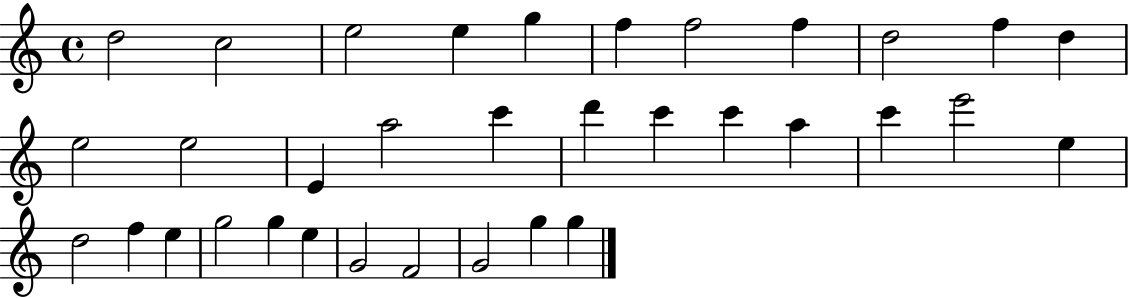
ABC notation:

X:1
T:
M:C
L:1/8
K:C
d4 c4 | e4 e2 g2 | f2 f4 f2 | d4 f2 d2 |
e4 e4 | E2 a4 c'2 | d'2 c'2 c'2 a2 | c'2 e'4 e2 |
d4 f2 e2 | g4 g2 e2 | G4 F4 | G4 g2 g2 |]